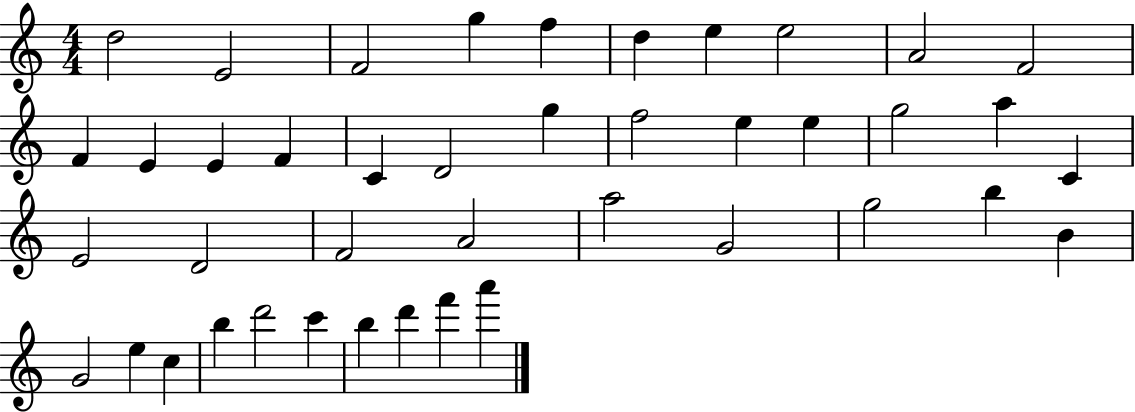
{
  \clef treble
  \numericTimeSignature
  \time 4/4
  \key c \major
  d''2 e'2 | f'2 g''4 f''4 | d''4 e''4 e''2 | a'2 f'2 | \break f'4 e'4 e'4 f'4 | c'4 d'2 g''4 | f''2 e''4 e''4 | g''2 a''4 c'4 | \break e'2 d'2 | f'2 a'2 | a''2 g'2 | g''2 b''4 b'4 | \break g'2 e''4 c''4 | b''4 d'''2 c'''4 | b''4 d'''4 f'''4 a'''4 | \bar "|."
}